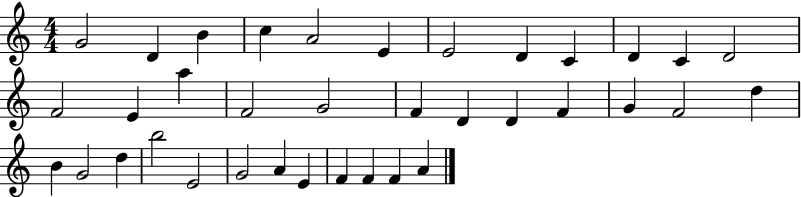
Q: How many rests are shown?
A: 0